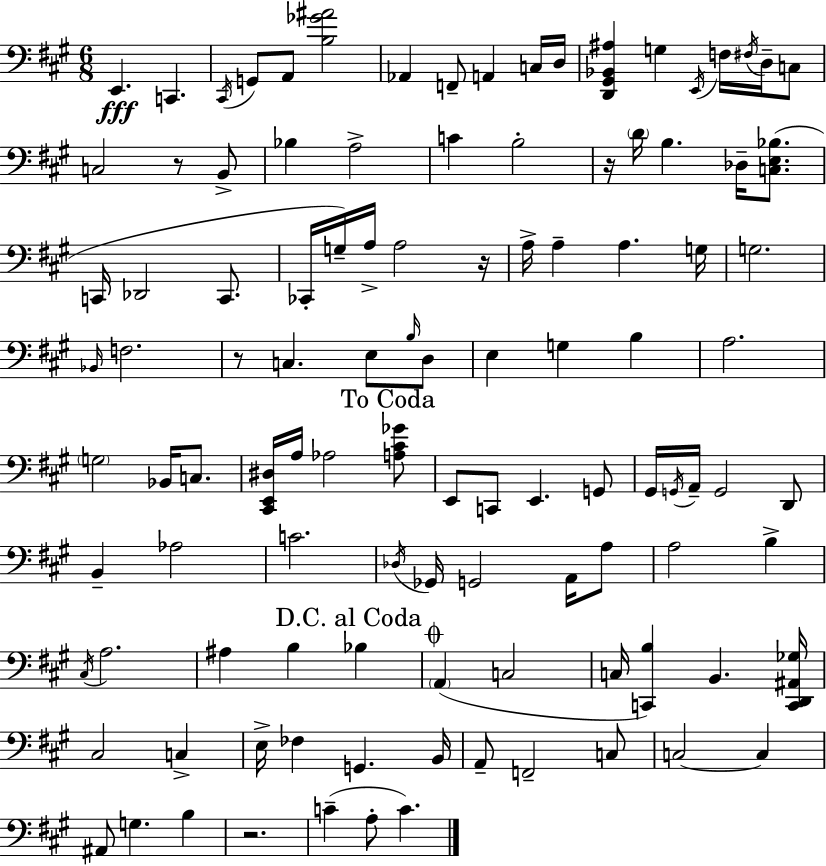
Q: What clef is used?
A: bass